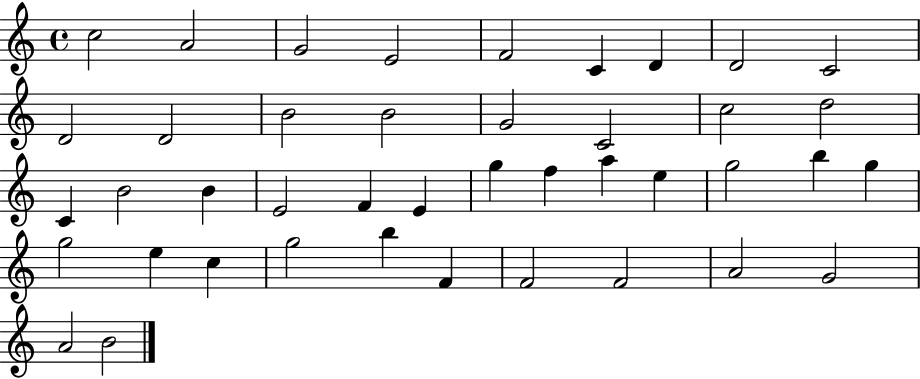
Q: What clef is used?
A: treble